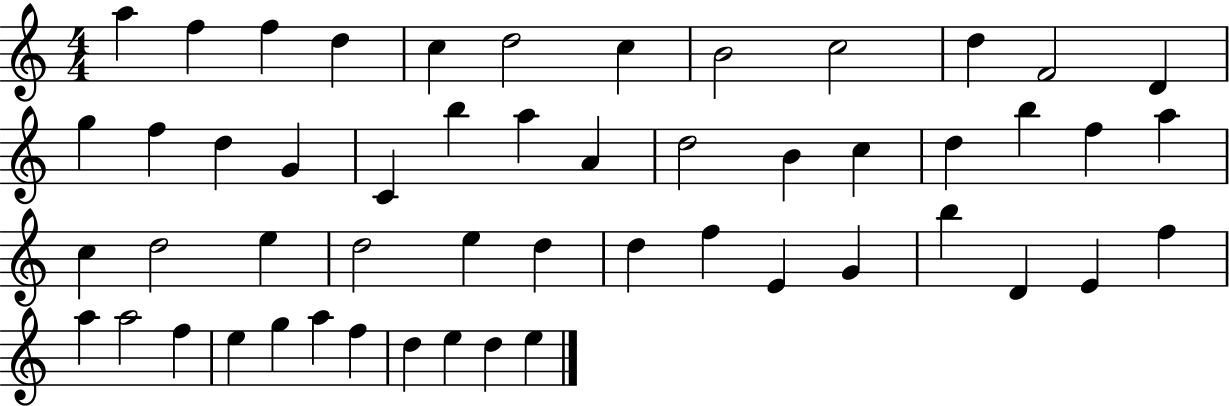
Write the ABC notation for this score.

X:1
T:
M:4/4
L:1/8
K:C
a2 f2 f2 d2 | c2 d4 c2 | B4 c4 | d2 F4 D2 |
g2 f2 d2 G2 | C2 b2 a2 A2 | d4 B2 c2 | d2 b2 f2 a2 |
c2 d4 e2 | d4 e2 d2 | d2 f2 E2 G2 | b2 D2 E2 f2 |
a2 a4 f2 | e2 g2 a2 f2 | d2 e2 d2 e2 |]